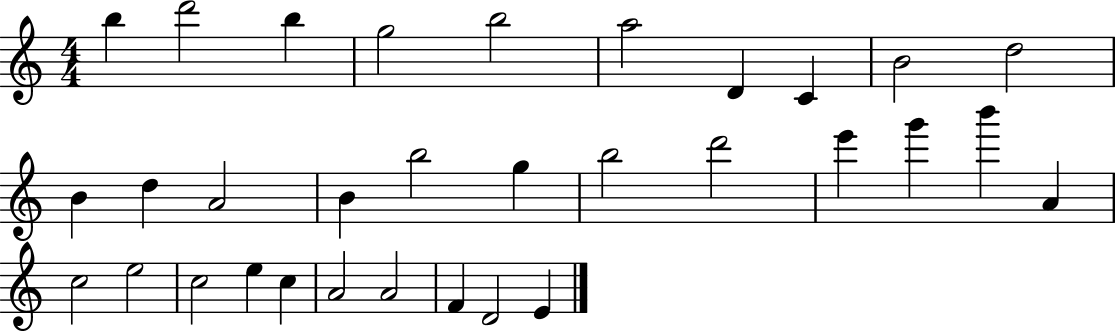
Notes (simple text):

B5/q D6/h B5/q G5/h B5/h A5/h D4/q C4/q B4/h D5/h B4/q D5/q A4/h B4/q B5/h G5/q B5/h D6/h E6/q G6/q B6/q A4/q C5/h E5/h C5/h E5/q C5/q A4/h A4/h F4/q D4/h E4/q